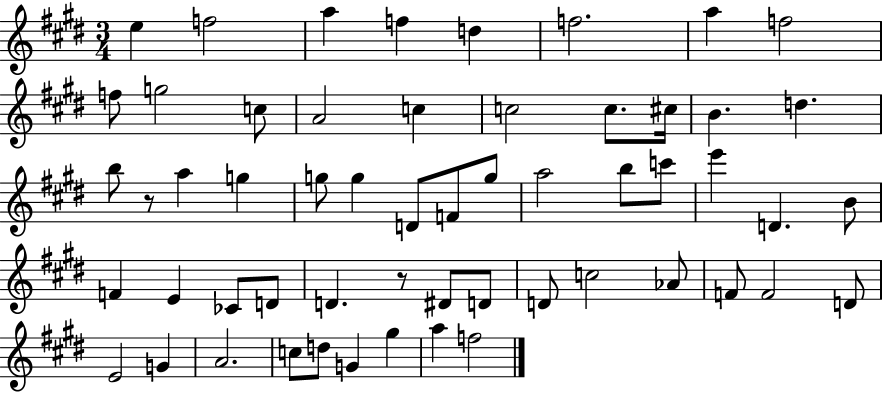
{
  \clef treble
  \numericTimeSignature
  \time 3/4
  \key e \major
  e''4 f''2 | a''4 f''4 d''4 | f''2. | a''4 f''2 | \break f''8 g''2 c''8 | a'2 c''4 | c''2 c''8. cis''16 | b'4. d''4. | \break b''8 r8 a''4 g''4 | g''8 g''4 d'8 f'8 g''8 | a''2 b''8 c'''8 | e'''4 d'4. b'8 | \break f'4 e'4 ces'8 d'8 | d'4. r8 dis'8 d'8 | d'8 c''2 aes'8 | f'8 f'2 d'8 | \break e'2 g'4 | a'2. | c''8 d''8 g'4 gis''4 | a''4 f''2 | \break \bar "|."
}